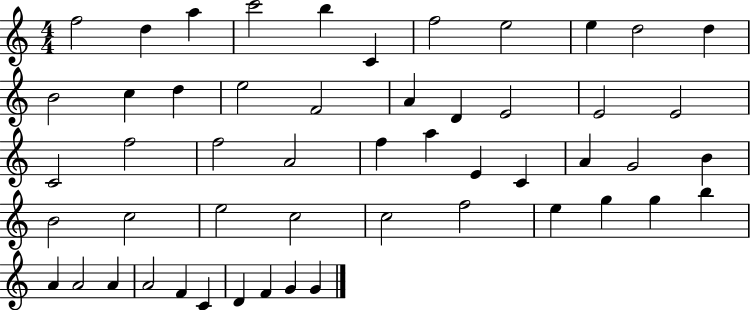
X:1
T:
M:4/4
L:1/8
K:C
f4 d2 a2 | c'4 b2 C2 | f4 e4 | e2 d4 d2 |
B4 c2 d2 | e4 F4 | A2 D2 E4 | E4 E4 |
C4 f4 | f4 A4 | f2 a2 E2 C2 | A2 G4 B2 |
B4 c4 | e4 c4 | c4 f4 | e2 g2 g2 b2 |
A2 A4 A2 | A4 F2 C2 | D2 F2 G2 G2 |]